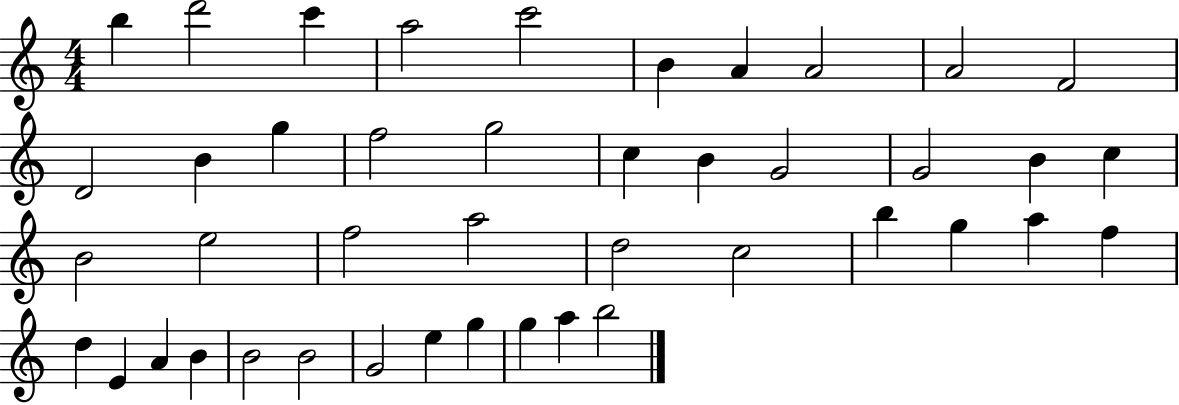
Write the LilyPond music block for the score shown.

{
  \clef treble
  \numericTimeSignature
  \time 4/4
  \key c \major
  b''4 d'''2 c'''4 | a''2 c'''2 | b'4 a'4 a'2 | a'2 f'2 | \break d'2 b'4 g''4 | f''2 g''2 | c''4 b'4 g'2 | g'2 b'4 c''4 | \break b'2 e''2 | f''2 a''2 | d''2 c''2 | b''4 g''4 a''4 f''4 | \break d''4 e'4 a'4 b'4 | b'2 b'2 | g'2 e''4 g''4 | g''4 a''4 b''2 | \break \bar "|."
}